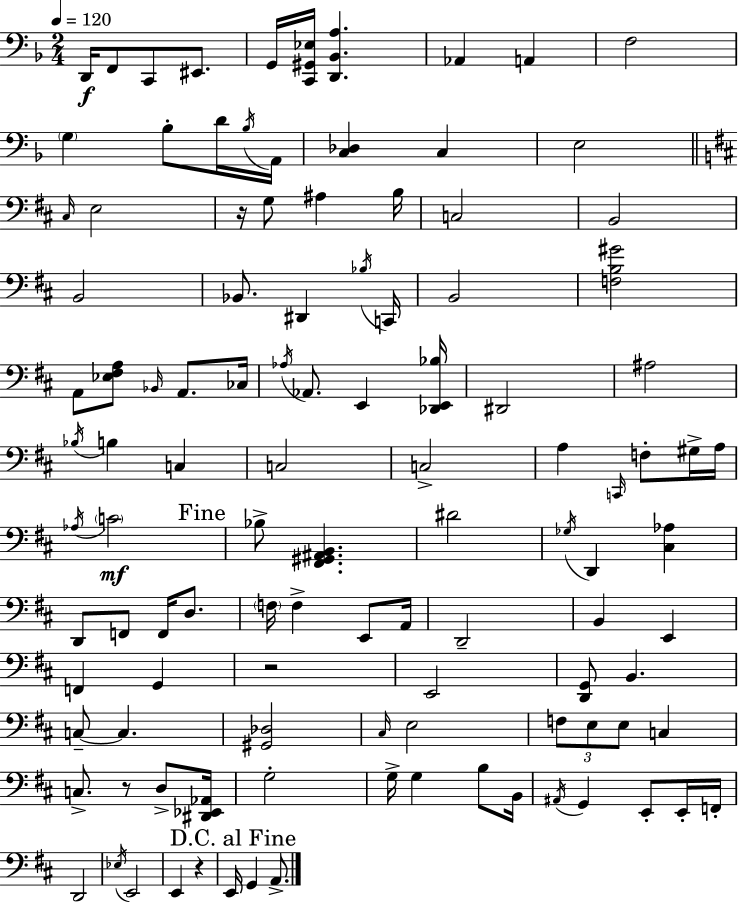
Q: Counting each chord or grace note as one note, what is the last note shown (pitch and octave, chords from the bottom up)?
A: A2